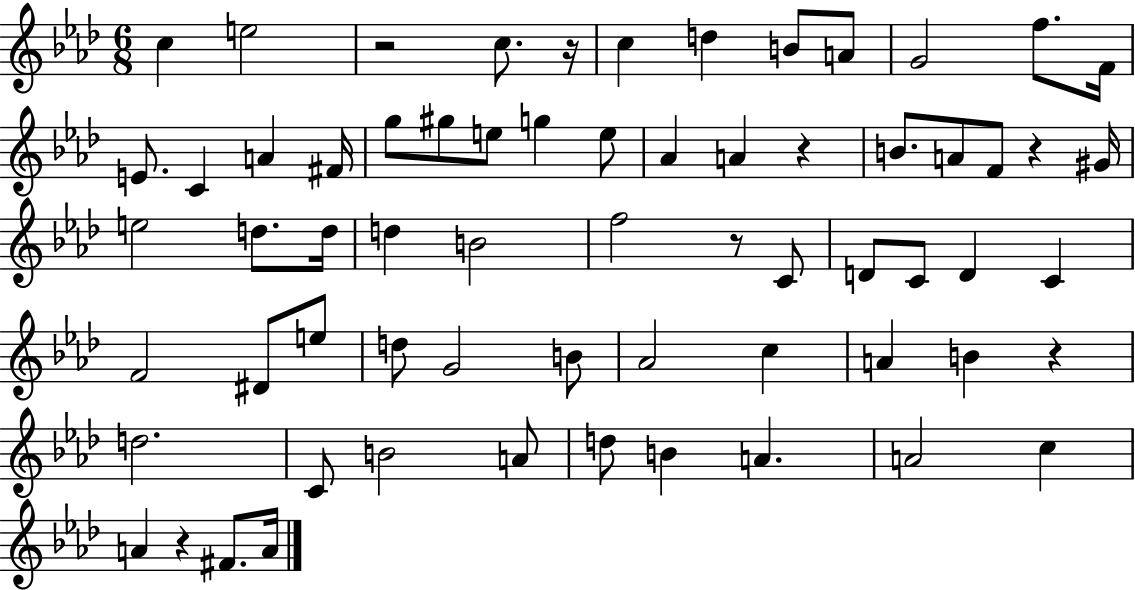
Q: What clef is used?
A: treble